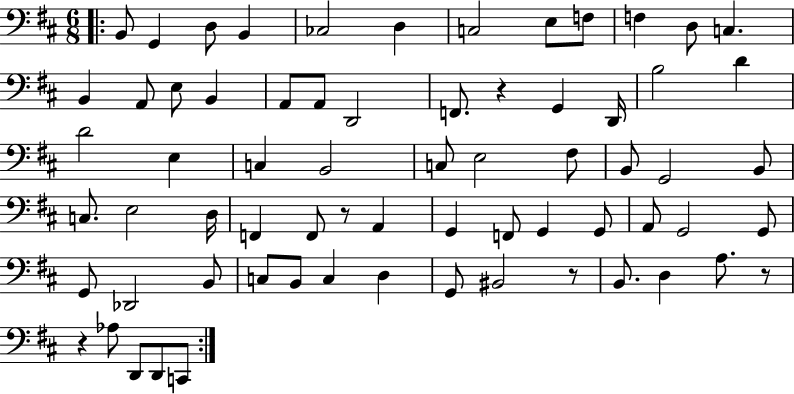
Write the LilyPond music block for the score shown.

{
  \clef bass
  \numericTimeSignature
  \time 6/8
  \key d \major
  \repeat volta 2 { \bar ".|:" b,8 g,4 d8 b,4 | ces2 d4 | c2 e8 f8 | f4 d8 c4. | \break b,4 a,8 e8 b,4 | a,8 a,8 d,2 | f,8. r4 g,4 d,16 | b2 d'4 | \break d'2 e4 | c4 b,2 | c8 e2 fis8 | b,8 g,2 b,8 | \break c8. e2 d16 | f,4 f,8 r8 a,4 | g,4 f,8 g,4 g,8 | a,8 g,2 g,8 | \break g,8 des,2 b,8 | c8 b,8 c4 d4 | g,8 bis,2 r8 | b,8. d4 a8. r8 | \break r4 aes8 d,8 d,8 c,8 | }
}